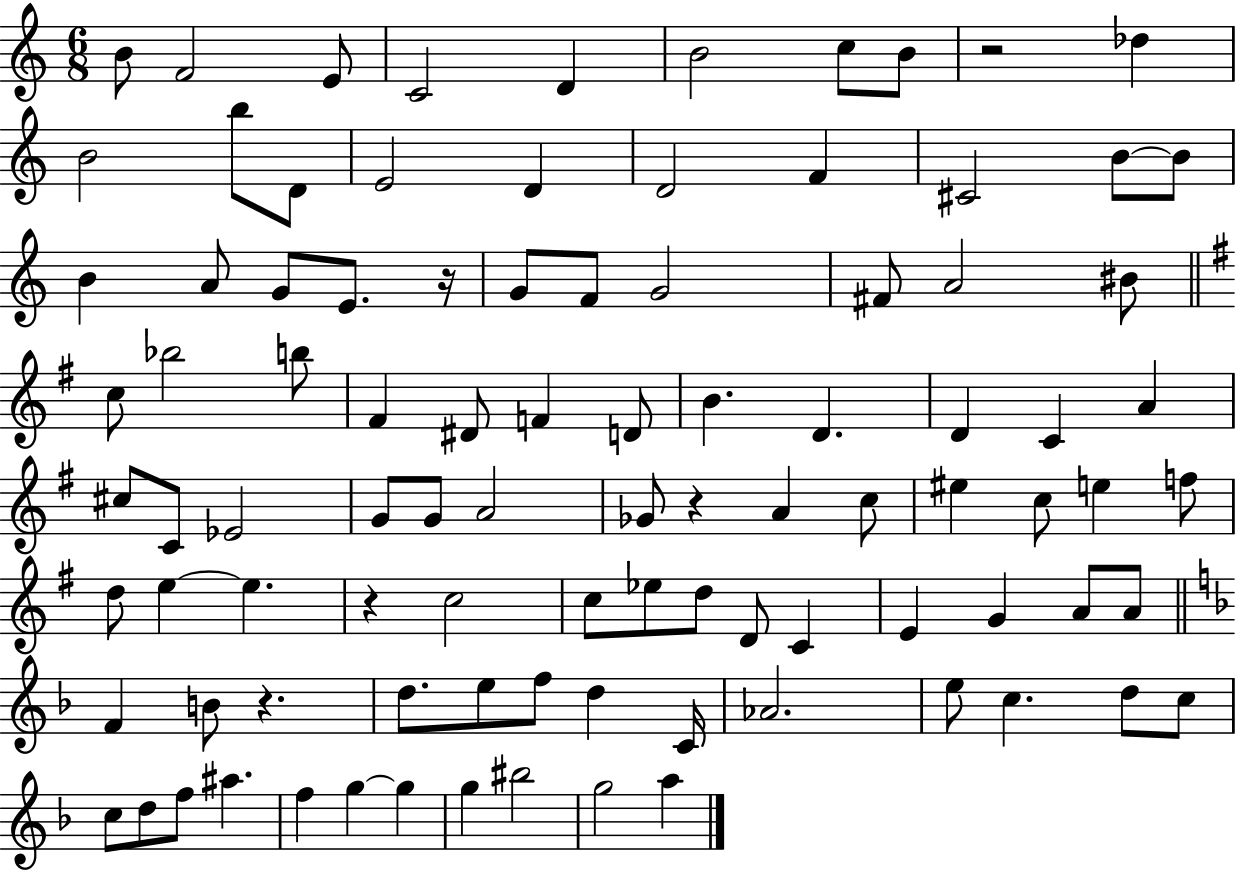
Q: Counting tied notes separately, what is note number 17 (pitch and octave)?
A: C#4